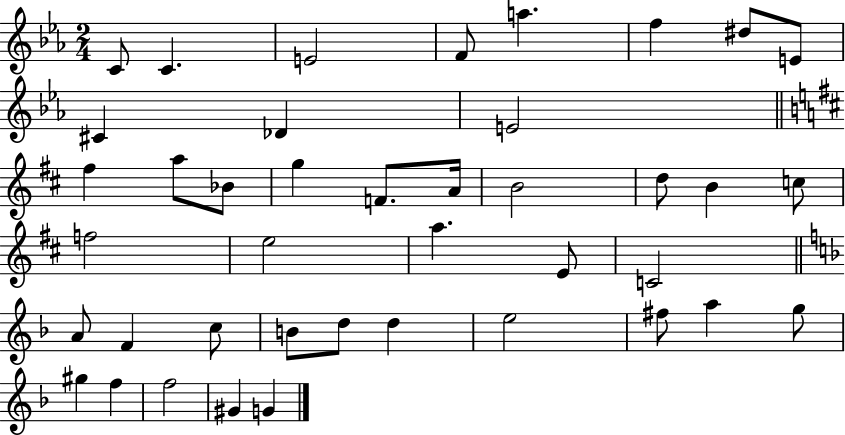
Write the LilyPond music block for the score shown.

{
  \clef treble
  \numericTimeSignature
  \time 2/4
  \key ees \major
  c'8 c'4. | e'2 | f'8 a''4. | f''4 dis''8 e'8 | \break cis'4 des'4 | e'2 | \bar "||" \break \key d \major fis''4 a''8 bes'8 | g''4 f'8. a'16 | b'2 | d''8 b'4 c''8 | \break f''2 | e''2 | a''4. e'8 | c'2 | \break \bar "||" \break \key f \major a'8 f'4 c''8 | b'8 d''8 d''4 | e''2 | fis''8 a''4 g''8 | \break gis''4 f''4 | f''2 | gis'4 g'4 | \bar "|."
}